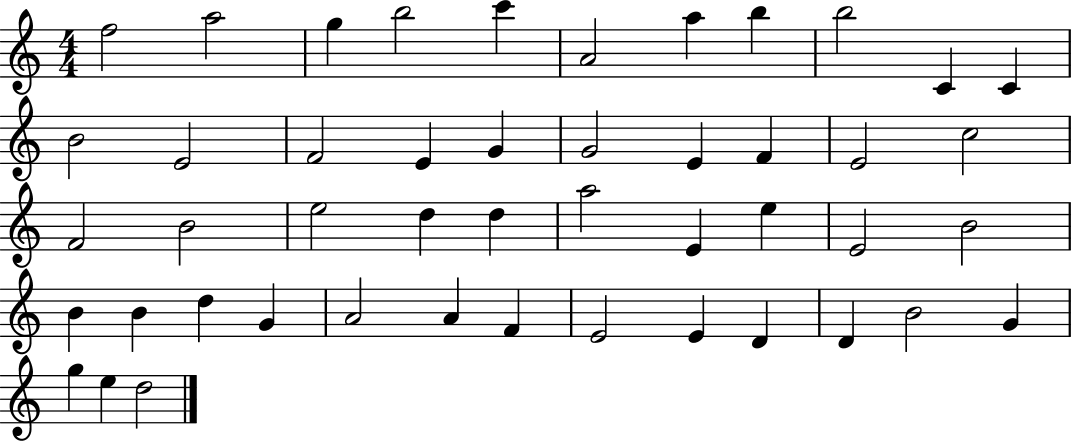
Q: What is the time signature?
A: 4/4